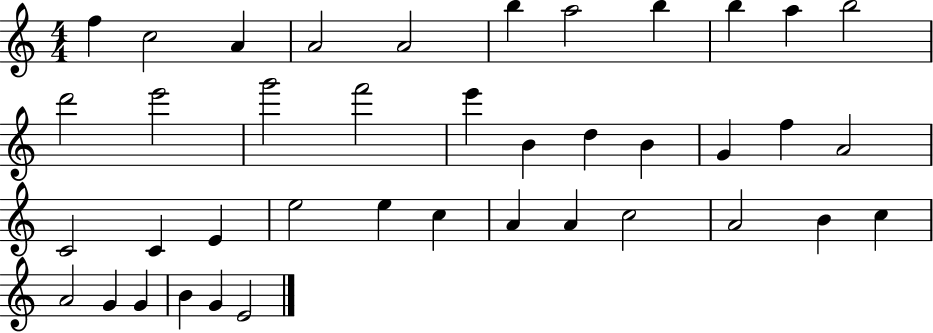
{
  \clef treble
  \numericTimeSignature
  \time 4/4
  \key c \major
  f''4 c''2 a'4 | a'2 a'2 | b''4 a''2 b''4 | b''4 a''4 b''2 | \break d'''2 e'''2 | g'''2 f'''2 | e'''4 b'4 d''4 b'4 | g'4 f''4 a'2 | \break c'2 c'4 e'4 | e''2 e''4 c''4 | a'4 a'4 c''2 | a'2 b'4 c''4 | \break a'2 g'4 g'4 | b'4 g'4 e'2 | \bar "|."
}